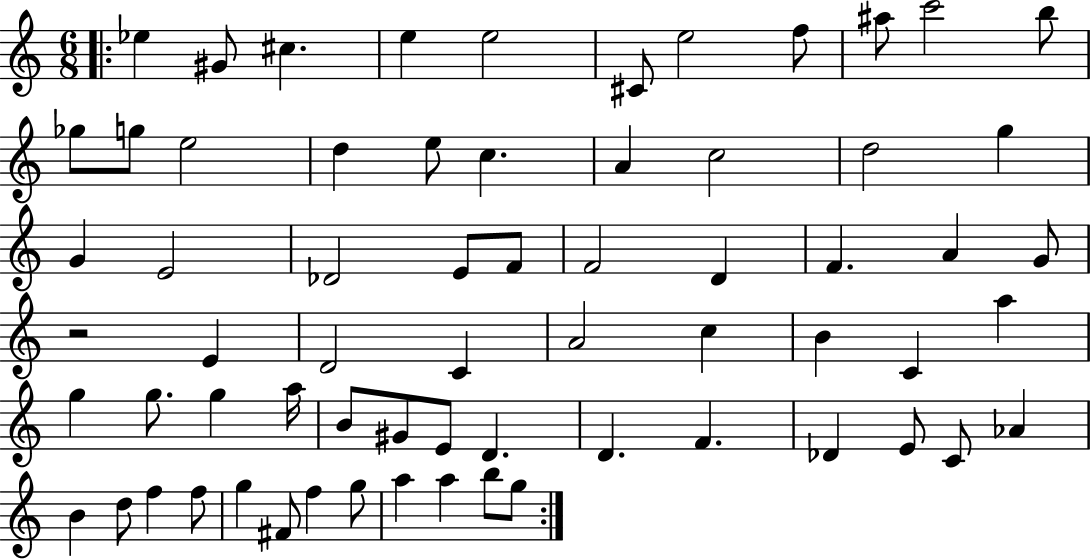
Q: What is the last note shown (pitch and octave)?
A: G5